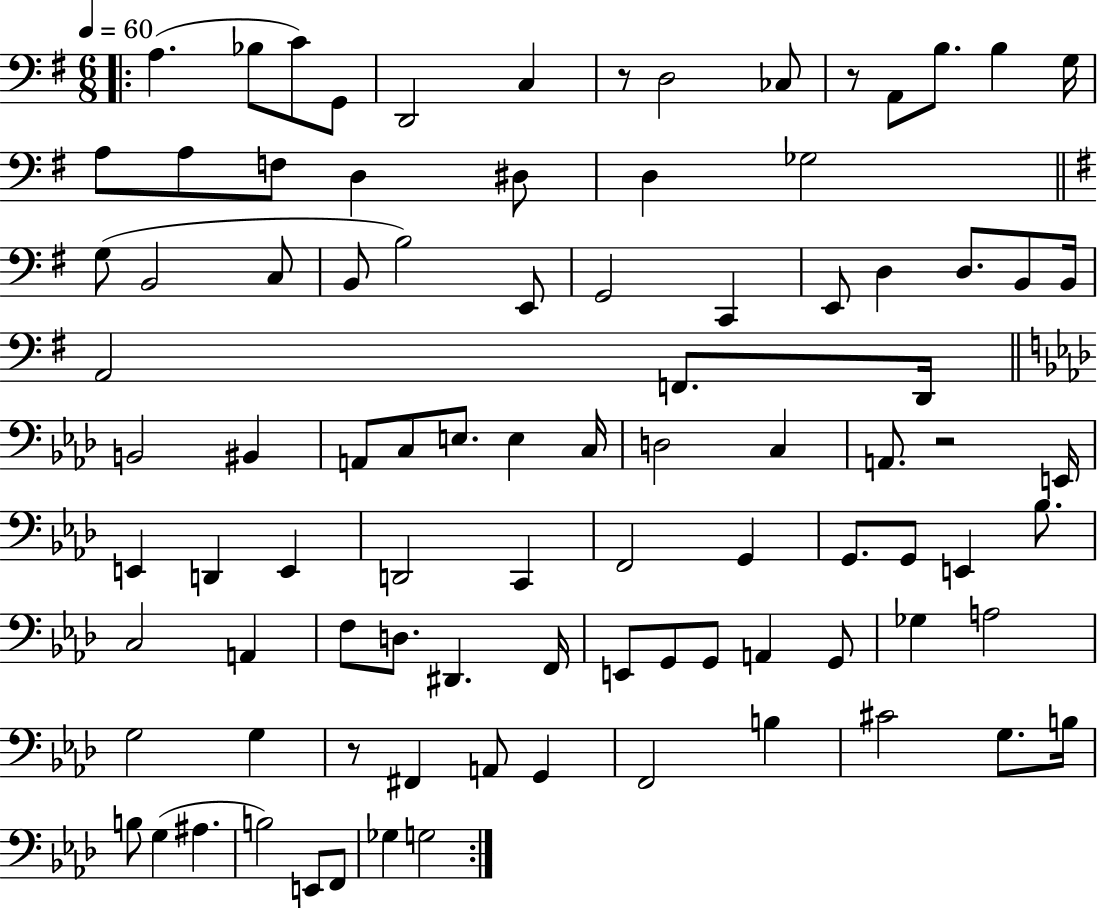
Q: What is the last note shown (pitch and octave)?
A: G3